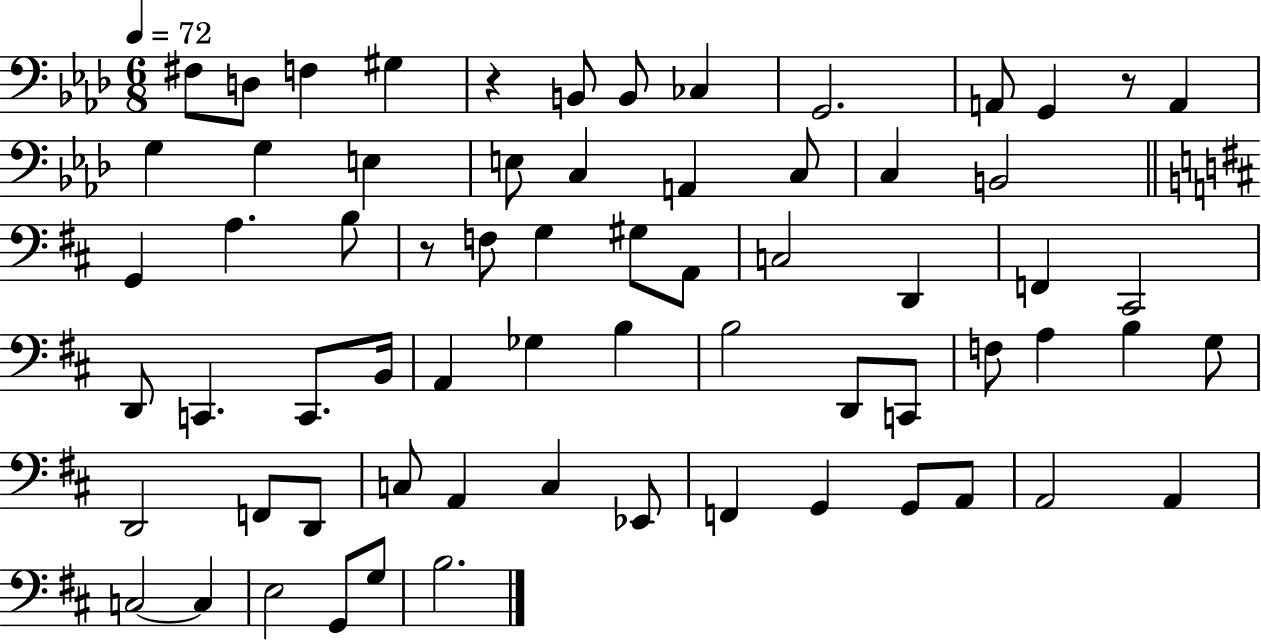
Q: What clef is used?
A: bass